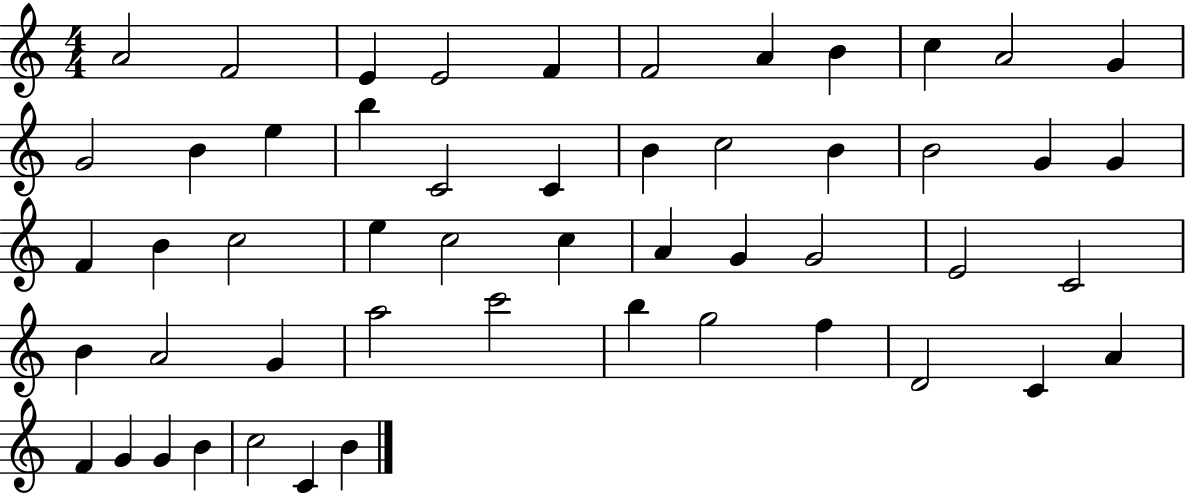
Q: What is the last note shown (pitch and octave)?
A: B4